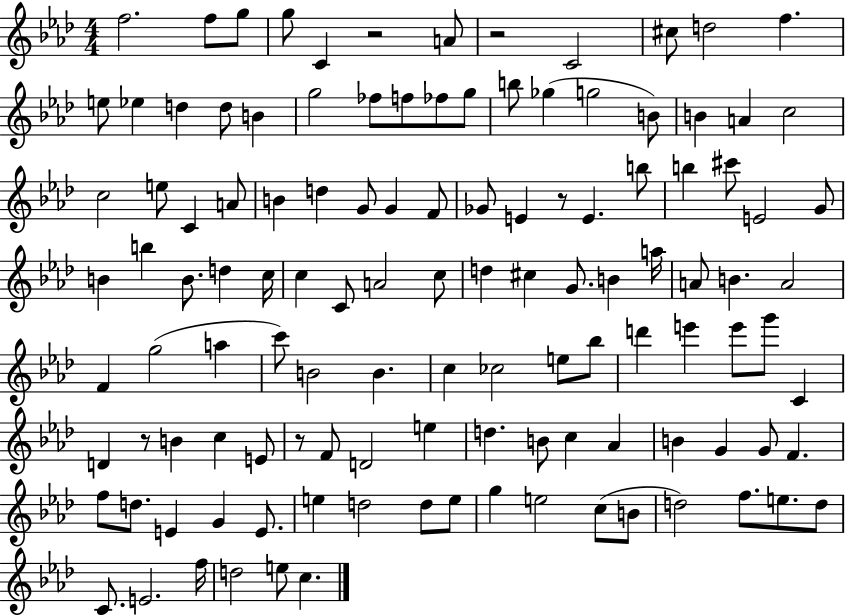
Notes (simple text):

F5/h. F5/e G5/e G5/e C4/q R/h A4/e R/h C4/h C#5/e D5/h F5/q. E5/e Eb5/q D5/q D5/e B4/q G5/h Fb5/e F5/e Fb5/e G5/e B5/e Gb5/q G5/h B4/e B4/q A4/q C5/h C5/h E5/e C4/q A4/e B4/q D5/q G4/e G4/q F4/e Gb4/e E4/q R/e E4/q. B5/e B5/q C#6/e E4/h G4/e B4/q B5/q B4/e. D5/q C5/s C5/q C4/e A4/h C5/e D5/q C#5/q G4/e. B4/q A5/s A4/e B4/q. A4/h F4/q G5/h A5/q C6/e B4/h B4/q. C5/q Cb5/h E5/e Bb5/e D6/q E6/q E6/e G6/e C4/q D4/q R/e B4/q C5/q E4/e R/e F4/e D4/h E5/q D5/q. B4/e C5/q Ab4/q B4/q G4/q G4/e F4/q. F5/e D5/e. E4/q G4/q E4/e. E5/q D5/h D5/e E5/e G5/q E5/h C5/e B4/e D5/h F5/e. E5/e. D5/e C4/e. E4/h. F5/s D5/h E5/e C5/q.